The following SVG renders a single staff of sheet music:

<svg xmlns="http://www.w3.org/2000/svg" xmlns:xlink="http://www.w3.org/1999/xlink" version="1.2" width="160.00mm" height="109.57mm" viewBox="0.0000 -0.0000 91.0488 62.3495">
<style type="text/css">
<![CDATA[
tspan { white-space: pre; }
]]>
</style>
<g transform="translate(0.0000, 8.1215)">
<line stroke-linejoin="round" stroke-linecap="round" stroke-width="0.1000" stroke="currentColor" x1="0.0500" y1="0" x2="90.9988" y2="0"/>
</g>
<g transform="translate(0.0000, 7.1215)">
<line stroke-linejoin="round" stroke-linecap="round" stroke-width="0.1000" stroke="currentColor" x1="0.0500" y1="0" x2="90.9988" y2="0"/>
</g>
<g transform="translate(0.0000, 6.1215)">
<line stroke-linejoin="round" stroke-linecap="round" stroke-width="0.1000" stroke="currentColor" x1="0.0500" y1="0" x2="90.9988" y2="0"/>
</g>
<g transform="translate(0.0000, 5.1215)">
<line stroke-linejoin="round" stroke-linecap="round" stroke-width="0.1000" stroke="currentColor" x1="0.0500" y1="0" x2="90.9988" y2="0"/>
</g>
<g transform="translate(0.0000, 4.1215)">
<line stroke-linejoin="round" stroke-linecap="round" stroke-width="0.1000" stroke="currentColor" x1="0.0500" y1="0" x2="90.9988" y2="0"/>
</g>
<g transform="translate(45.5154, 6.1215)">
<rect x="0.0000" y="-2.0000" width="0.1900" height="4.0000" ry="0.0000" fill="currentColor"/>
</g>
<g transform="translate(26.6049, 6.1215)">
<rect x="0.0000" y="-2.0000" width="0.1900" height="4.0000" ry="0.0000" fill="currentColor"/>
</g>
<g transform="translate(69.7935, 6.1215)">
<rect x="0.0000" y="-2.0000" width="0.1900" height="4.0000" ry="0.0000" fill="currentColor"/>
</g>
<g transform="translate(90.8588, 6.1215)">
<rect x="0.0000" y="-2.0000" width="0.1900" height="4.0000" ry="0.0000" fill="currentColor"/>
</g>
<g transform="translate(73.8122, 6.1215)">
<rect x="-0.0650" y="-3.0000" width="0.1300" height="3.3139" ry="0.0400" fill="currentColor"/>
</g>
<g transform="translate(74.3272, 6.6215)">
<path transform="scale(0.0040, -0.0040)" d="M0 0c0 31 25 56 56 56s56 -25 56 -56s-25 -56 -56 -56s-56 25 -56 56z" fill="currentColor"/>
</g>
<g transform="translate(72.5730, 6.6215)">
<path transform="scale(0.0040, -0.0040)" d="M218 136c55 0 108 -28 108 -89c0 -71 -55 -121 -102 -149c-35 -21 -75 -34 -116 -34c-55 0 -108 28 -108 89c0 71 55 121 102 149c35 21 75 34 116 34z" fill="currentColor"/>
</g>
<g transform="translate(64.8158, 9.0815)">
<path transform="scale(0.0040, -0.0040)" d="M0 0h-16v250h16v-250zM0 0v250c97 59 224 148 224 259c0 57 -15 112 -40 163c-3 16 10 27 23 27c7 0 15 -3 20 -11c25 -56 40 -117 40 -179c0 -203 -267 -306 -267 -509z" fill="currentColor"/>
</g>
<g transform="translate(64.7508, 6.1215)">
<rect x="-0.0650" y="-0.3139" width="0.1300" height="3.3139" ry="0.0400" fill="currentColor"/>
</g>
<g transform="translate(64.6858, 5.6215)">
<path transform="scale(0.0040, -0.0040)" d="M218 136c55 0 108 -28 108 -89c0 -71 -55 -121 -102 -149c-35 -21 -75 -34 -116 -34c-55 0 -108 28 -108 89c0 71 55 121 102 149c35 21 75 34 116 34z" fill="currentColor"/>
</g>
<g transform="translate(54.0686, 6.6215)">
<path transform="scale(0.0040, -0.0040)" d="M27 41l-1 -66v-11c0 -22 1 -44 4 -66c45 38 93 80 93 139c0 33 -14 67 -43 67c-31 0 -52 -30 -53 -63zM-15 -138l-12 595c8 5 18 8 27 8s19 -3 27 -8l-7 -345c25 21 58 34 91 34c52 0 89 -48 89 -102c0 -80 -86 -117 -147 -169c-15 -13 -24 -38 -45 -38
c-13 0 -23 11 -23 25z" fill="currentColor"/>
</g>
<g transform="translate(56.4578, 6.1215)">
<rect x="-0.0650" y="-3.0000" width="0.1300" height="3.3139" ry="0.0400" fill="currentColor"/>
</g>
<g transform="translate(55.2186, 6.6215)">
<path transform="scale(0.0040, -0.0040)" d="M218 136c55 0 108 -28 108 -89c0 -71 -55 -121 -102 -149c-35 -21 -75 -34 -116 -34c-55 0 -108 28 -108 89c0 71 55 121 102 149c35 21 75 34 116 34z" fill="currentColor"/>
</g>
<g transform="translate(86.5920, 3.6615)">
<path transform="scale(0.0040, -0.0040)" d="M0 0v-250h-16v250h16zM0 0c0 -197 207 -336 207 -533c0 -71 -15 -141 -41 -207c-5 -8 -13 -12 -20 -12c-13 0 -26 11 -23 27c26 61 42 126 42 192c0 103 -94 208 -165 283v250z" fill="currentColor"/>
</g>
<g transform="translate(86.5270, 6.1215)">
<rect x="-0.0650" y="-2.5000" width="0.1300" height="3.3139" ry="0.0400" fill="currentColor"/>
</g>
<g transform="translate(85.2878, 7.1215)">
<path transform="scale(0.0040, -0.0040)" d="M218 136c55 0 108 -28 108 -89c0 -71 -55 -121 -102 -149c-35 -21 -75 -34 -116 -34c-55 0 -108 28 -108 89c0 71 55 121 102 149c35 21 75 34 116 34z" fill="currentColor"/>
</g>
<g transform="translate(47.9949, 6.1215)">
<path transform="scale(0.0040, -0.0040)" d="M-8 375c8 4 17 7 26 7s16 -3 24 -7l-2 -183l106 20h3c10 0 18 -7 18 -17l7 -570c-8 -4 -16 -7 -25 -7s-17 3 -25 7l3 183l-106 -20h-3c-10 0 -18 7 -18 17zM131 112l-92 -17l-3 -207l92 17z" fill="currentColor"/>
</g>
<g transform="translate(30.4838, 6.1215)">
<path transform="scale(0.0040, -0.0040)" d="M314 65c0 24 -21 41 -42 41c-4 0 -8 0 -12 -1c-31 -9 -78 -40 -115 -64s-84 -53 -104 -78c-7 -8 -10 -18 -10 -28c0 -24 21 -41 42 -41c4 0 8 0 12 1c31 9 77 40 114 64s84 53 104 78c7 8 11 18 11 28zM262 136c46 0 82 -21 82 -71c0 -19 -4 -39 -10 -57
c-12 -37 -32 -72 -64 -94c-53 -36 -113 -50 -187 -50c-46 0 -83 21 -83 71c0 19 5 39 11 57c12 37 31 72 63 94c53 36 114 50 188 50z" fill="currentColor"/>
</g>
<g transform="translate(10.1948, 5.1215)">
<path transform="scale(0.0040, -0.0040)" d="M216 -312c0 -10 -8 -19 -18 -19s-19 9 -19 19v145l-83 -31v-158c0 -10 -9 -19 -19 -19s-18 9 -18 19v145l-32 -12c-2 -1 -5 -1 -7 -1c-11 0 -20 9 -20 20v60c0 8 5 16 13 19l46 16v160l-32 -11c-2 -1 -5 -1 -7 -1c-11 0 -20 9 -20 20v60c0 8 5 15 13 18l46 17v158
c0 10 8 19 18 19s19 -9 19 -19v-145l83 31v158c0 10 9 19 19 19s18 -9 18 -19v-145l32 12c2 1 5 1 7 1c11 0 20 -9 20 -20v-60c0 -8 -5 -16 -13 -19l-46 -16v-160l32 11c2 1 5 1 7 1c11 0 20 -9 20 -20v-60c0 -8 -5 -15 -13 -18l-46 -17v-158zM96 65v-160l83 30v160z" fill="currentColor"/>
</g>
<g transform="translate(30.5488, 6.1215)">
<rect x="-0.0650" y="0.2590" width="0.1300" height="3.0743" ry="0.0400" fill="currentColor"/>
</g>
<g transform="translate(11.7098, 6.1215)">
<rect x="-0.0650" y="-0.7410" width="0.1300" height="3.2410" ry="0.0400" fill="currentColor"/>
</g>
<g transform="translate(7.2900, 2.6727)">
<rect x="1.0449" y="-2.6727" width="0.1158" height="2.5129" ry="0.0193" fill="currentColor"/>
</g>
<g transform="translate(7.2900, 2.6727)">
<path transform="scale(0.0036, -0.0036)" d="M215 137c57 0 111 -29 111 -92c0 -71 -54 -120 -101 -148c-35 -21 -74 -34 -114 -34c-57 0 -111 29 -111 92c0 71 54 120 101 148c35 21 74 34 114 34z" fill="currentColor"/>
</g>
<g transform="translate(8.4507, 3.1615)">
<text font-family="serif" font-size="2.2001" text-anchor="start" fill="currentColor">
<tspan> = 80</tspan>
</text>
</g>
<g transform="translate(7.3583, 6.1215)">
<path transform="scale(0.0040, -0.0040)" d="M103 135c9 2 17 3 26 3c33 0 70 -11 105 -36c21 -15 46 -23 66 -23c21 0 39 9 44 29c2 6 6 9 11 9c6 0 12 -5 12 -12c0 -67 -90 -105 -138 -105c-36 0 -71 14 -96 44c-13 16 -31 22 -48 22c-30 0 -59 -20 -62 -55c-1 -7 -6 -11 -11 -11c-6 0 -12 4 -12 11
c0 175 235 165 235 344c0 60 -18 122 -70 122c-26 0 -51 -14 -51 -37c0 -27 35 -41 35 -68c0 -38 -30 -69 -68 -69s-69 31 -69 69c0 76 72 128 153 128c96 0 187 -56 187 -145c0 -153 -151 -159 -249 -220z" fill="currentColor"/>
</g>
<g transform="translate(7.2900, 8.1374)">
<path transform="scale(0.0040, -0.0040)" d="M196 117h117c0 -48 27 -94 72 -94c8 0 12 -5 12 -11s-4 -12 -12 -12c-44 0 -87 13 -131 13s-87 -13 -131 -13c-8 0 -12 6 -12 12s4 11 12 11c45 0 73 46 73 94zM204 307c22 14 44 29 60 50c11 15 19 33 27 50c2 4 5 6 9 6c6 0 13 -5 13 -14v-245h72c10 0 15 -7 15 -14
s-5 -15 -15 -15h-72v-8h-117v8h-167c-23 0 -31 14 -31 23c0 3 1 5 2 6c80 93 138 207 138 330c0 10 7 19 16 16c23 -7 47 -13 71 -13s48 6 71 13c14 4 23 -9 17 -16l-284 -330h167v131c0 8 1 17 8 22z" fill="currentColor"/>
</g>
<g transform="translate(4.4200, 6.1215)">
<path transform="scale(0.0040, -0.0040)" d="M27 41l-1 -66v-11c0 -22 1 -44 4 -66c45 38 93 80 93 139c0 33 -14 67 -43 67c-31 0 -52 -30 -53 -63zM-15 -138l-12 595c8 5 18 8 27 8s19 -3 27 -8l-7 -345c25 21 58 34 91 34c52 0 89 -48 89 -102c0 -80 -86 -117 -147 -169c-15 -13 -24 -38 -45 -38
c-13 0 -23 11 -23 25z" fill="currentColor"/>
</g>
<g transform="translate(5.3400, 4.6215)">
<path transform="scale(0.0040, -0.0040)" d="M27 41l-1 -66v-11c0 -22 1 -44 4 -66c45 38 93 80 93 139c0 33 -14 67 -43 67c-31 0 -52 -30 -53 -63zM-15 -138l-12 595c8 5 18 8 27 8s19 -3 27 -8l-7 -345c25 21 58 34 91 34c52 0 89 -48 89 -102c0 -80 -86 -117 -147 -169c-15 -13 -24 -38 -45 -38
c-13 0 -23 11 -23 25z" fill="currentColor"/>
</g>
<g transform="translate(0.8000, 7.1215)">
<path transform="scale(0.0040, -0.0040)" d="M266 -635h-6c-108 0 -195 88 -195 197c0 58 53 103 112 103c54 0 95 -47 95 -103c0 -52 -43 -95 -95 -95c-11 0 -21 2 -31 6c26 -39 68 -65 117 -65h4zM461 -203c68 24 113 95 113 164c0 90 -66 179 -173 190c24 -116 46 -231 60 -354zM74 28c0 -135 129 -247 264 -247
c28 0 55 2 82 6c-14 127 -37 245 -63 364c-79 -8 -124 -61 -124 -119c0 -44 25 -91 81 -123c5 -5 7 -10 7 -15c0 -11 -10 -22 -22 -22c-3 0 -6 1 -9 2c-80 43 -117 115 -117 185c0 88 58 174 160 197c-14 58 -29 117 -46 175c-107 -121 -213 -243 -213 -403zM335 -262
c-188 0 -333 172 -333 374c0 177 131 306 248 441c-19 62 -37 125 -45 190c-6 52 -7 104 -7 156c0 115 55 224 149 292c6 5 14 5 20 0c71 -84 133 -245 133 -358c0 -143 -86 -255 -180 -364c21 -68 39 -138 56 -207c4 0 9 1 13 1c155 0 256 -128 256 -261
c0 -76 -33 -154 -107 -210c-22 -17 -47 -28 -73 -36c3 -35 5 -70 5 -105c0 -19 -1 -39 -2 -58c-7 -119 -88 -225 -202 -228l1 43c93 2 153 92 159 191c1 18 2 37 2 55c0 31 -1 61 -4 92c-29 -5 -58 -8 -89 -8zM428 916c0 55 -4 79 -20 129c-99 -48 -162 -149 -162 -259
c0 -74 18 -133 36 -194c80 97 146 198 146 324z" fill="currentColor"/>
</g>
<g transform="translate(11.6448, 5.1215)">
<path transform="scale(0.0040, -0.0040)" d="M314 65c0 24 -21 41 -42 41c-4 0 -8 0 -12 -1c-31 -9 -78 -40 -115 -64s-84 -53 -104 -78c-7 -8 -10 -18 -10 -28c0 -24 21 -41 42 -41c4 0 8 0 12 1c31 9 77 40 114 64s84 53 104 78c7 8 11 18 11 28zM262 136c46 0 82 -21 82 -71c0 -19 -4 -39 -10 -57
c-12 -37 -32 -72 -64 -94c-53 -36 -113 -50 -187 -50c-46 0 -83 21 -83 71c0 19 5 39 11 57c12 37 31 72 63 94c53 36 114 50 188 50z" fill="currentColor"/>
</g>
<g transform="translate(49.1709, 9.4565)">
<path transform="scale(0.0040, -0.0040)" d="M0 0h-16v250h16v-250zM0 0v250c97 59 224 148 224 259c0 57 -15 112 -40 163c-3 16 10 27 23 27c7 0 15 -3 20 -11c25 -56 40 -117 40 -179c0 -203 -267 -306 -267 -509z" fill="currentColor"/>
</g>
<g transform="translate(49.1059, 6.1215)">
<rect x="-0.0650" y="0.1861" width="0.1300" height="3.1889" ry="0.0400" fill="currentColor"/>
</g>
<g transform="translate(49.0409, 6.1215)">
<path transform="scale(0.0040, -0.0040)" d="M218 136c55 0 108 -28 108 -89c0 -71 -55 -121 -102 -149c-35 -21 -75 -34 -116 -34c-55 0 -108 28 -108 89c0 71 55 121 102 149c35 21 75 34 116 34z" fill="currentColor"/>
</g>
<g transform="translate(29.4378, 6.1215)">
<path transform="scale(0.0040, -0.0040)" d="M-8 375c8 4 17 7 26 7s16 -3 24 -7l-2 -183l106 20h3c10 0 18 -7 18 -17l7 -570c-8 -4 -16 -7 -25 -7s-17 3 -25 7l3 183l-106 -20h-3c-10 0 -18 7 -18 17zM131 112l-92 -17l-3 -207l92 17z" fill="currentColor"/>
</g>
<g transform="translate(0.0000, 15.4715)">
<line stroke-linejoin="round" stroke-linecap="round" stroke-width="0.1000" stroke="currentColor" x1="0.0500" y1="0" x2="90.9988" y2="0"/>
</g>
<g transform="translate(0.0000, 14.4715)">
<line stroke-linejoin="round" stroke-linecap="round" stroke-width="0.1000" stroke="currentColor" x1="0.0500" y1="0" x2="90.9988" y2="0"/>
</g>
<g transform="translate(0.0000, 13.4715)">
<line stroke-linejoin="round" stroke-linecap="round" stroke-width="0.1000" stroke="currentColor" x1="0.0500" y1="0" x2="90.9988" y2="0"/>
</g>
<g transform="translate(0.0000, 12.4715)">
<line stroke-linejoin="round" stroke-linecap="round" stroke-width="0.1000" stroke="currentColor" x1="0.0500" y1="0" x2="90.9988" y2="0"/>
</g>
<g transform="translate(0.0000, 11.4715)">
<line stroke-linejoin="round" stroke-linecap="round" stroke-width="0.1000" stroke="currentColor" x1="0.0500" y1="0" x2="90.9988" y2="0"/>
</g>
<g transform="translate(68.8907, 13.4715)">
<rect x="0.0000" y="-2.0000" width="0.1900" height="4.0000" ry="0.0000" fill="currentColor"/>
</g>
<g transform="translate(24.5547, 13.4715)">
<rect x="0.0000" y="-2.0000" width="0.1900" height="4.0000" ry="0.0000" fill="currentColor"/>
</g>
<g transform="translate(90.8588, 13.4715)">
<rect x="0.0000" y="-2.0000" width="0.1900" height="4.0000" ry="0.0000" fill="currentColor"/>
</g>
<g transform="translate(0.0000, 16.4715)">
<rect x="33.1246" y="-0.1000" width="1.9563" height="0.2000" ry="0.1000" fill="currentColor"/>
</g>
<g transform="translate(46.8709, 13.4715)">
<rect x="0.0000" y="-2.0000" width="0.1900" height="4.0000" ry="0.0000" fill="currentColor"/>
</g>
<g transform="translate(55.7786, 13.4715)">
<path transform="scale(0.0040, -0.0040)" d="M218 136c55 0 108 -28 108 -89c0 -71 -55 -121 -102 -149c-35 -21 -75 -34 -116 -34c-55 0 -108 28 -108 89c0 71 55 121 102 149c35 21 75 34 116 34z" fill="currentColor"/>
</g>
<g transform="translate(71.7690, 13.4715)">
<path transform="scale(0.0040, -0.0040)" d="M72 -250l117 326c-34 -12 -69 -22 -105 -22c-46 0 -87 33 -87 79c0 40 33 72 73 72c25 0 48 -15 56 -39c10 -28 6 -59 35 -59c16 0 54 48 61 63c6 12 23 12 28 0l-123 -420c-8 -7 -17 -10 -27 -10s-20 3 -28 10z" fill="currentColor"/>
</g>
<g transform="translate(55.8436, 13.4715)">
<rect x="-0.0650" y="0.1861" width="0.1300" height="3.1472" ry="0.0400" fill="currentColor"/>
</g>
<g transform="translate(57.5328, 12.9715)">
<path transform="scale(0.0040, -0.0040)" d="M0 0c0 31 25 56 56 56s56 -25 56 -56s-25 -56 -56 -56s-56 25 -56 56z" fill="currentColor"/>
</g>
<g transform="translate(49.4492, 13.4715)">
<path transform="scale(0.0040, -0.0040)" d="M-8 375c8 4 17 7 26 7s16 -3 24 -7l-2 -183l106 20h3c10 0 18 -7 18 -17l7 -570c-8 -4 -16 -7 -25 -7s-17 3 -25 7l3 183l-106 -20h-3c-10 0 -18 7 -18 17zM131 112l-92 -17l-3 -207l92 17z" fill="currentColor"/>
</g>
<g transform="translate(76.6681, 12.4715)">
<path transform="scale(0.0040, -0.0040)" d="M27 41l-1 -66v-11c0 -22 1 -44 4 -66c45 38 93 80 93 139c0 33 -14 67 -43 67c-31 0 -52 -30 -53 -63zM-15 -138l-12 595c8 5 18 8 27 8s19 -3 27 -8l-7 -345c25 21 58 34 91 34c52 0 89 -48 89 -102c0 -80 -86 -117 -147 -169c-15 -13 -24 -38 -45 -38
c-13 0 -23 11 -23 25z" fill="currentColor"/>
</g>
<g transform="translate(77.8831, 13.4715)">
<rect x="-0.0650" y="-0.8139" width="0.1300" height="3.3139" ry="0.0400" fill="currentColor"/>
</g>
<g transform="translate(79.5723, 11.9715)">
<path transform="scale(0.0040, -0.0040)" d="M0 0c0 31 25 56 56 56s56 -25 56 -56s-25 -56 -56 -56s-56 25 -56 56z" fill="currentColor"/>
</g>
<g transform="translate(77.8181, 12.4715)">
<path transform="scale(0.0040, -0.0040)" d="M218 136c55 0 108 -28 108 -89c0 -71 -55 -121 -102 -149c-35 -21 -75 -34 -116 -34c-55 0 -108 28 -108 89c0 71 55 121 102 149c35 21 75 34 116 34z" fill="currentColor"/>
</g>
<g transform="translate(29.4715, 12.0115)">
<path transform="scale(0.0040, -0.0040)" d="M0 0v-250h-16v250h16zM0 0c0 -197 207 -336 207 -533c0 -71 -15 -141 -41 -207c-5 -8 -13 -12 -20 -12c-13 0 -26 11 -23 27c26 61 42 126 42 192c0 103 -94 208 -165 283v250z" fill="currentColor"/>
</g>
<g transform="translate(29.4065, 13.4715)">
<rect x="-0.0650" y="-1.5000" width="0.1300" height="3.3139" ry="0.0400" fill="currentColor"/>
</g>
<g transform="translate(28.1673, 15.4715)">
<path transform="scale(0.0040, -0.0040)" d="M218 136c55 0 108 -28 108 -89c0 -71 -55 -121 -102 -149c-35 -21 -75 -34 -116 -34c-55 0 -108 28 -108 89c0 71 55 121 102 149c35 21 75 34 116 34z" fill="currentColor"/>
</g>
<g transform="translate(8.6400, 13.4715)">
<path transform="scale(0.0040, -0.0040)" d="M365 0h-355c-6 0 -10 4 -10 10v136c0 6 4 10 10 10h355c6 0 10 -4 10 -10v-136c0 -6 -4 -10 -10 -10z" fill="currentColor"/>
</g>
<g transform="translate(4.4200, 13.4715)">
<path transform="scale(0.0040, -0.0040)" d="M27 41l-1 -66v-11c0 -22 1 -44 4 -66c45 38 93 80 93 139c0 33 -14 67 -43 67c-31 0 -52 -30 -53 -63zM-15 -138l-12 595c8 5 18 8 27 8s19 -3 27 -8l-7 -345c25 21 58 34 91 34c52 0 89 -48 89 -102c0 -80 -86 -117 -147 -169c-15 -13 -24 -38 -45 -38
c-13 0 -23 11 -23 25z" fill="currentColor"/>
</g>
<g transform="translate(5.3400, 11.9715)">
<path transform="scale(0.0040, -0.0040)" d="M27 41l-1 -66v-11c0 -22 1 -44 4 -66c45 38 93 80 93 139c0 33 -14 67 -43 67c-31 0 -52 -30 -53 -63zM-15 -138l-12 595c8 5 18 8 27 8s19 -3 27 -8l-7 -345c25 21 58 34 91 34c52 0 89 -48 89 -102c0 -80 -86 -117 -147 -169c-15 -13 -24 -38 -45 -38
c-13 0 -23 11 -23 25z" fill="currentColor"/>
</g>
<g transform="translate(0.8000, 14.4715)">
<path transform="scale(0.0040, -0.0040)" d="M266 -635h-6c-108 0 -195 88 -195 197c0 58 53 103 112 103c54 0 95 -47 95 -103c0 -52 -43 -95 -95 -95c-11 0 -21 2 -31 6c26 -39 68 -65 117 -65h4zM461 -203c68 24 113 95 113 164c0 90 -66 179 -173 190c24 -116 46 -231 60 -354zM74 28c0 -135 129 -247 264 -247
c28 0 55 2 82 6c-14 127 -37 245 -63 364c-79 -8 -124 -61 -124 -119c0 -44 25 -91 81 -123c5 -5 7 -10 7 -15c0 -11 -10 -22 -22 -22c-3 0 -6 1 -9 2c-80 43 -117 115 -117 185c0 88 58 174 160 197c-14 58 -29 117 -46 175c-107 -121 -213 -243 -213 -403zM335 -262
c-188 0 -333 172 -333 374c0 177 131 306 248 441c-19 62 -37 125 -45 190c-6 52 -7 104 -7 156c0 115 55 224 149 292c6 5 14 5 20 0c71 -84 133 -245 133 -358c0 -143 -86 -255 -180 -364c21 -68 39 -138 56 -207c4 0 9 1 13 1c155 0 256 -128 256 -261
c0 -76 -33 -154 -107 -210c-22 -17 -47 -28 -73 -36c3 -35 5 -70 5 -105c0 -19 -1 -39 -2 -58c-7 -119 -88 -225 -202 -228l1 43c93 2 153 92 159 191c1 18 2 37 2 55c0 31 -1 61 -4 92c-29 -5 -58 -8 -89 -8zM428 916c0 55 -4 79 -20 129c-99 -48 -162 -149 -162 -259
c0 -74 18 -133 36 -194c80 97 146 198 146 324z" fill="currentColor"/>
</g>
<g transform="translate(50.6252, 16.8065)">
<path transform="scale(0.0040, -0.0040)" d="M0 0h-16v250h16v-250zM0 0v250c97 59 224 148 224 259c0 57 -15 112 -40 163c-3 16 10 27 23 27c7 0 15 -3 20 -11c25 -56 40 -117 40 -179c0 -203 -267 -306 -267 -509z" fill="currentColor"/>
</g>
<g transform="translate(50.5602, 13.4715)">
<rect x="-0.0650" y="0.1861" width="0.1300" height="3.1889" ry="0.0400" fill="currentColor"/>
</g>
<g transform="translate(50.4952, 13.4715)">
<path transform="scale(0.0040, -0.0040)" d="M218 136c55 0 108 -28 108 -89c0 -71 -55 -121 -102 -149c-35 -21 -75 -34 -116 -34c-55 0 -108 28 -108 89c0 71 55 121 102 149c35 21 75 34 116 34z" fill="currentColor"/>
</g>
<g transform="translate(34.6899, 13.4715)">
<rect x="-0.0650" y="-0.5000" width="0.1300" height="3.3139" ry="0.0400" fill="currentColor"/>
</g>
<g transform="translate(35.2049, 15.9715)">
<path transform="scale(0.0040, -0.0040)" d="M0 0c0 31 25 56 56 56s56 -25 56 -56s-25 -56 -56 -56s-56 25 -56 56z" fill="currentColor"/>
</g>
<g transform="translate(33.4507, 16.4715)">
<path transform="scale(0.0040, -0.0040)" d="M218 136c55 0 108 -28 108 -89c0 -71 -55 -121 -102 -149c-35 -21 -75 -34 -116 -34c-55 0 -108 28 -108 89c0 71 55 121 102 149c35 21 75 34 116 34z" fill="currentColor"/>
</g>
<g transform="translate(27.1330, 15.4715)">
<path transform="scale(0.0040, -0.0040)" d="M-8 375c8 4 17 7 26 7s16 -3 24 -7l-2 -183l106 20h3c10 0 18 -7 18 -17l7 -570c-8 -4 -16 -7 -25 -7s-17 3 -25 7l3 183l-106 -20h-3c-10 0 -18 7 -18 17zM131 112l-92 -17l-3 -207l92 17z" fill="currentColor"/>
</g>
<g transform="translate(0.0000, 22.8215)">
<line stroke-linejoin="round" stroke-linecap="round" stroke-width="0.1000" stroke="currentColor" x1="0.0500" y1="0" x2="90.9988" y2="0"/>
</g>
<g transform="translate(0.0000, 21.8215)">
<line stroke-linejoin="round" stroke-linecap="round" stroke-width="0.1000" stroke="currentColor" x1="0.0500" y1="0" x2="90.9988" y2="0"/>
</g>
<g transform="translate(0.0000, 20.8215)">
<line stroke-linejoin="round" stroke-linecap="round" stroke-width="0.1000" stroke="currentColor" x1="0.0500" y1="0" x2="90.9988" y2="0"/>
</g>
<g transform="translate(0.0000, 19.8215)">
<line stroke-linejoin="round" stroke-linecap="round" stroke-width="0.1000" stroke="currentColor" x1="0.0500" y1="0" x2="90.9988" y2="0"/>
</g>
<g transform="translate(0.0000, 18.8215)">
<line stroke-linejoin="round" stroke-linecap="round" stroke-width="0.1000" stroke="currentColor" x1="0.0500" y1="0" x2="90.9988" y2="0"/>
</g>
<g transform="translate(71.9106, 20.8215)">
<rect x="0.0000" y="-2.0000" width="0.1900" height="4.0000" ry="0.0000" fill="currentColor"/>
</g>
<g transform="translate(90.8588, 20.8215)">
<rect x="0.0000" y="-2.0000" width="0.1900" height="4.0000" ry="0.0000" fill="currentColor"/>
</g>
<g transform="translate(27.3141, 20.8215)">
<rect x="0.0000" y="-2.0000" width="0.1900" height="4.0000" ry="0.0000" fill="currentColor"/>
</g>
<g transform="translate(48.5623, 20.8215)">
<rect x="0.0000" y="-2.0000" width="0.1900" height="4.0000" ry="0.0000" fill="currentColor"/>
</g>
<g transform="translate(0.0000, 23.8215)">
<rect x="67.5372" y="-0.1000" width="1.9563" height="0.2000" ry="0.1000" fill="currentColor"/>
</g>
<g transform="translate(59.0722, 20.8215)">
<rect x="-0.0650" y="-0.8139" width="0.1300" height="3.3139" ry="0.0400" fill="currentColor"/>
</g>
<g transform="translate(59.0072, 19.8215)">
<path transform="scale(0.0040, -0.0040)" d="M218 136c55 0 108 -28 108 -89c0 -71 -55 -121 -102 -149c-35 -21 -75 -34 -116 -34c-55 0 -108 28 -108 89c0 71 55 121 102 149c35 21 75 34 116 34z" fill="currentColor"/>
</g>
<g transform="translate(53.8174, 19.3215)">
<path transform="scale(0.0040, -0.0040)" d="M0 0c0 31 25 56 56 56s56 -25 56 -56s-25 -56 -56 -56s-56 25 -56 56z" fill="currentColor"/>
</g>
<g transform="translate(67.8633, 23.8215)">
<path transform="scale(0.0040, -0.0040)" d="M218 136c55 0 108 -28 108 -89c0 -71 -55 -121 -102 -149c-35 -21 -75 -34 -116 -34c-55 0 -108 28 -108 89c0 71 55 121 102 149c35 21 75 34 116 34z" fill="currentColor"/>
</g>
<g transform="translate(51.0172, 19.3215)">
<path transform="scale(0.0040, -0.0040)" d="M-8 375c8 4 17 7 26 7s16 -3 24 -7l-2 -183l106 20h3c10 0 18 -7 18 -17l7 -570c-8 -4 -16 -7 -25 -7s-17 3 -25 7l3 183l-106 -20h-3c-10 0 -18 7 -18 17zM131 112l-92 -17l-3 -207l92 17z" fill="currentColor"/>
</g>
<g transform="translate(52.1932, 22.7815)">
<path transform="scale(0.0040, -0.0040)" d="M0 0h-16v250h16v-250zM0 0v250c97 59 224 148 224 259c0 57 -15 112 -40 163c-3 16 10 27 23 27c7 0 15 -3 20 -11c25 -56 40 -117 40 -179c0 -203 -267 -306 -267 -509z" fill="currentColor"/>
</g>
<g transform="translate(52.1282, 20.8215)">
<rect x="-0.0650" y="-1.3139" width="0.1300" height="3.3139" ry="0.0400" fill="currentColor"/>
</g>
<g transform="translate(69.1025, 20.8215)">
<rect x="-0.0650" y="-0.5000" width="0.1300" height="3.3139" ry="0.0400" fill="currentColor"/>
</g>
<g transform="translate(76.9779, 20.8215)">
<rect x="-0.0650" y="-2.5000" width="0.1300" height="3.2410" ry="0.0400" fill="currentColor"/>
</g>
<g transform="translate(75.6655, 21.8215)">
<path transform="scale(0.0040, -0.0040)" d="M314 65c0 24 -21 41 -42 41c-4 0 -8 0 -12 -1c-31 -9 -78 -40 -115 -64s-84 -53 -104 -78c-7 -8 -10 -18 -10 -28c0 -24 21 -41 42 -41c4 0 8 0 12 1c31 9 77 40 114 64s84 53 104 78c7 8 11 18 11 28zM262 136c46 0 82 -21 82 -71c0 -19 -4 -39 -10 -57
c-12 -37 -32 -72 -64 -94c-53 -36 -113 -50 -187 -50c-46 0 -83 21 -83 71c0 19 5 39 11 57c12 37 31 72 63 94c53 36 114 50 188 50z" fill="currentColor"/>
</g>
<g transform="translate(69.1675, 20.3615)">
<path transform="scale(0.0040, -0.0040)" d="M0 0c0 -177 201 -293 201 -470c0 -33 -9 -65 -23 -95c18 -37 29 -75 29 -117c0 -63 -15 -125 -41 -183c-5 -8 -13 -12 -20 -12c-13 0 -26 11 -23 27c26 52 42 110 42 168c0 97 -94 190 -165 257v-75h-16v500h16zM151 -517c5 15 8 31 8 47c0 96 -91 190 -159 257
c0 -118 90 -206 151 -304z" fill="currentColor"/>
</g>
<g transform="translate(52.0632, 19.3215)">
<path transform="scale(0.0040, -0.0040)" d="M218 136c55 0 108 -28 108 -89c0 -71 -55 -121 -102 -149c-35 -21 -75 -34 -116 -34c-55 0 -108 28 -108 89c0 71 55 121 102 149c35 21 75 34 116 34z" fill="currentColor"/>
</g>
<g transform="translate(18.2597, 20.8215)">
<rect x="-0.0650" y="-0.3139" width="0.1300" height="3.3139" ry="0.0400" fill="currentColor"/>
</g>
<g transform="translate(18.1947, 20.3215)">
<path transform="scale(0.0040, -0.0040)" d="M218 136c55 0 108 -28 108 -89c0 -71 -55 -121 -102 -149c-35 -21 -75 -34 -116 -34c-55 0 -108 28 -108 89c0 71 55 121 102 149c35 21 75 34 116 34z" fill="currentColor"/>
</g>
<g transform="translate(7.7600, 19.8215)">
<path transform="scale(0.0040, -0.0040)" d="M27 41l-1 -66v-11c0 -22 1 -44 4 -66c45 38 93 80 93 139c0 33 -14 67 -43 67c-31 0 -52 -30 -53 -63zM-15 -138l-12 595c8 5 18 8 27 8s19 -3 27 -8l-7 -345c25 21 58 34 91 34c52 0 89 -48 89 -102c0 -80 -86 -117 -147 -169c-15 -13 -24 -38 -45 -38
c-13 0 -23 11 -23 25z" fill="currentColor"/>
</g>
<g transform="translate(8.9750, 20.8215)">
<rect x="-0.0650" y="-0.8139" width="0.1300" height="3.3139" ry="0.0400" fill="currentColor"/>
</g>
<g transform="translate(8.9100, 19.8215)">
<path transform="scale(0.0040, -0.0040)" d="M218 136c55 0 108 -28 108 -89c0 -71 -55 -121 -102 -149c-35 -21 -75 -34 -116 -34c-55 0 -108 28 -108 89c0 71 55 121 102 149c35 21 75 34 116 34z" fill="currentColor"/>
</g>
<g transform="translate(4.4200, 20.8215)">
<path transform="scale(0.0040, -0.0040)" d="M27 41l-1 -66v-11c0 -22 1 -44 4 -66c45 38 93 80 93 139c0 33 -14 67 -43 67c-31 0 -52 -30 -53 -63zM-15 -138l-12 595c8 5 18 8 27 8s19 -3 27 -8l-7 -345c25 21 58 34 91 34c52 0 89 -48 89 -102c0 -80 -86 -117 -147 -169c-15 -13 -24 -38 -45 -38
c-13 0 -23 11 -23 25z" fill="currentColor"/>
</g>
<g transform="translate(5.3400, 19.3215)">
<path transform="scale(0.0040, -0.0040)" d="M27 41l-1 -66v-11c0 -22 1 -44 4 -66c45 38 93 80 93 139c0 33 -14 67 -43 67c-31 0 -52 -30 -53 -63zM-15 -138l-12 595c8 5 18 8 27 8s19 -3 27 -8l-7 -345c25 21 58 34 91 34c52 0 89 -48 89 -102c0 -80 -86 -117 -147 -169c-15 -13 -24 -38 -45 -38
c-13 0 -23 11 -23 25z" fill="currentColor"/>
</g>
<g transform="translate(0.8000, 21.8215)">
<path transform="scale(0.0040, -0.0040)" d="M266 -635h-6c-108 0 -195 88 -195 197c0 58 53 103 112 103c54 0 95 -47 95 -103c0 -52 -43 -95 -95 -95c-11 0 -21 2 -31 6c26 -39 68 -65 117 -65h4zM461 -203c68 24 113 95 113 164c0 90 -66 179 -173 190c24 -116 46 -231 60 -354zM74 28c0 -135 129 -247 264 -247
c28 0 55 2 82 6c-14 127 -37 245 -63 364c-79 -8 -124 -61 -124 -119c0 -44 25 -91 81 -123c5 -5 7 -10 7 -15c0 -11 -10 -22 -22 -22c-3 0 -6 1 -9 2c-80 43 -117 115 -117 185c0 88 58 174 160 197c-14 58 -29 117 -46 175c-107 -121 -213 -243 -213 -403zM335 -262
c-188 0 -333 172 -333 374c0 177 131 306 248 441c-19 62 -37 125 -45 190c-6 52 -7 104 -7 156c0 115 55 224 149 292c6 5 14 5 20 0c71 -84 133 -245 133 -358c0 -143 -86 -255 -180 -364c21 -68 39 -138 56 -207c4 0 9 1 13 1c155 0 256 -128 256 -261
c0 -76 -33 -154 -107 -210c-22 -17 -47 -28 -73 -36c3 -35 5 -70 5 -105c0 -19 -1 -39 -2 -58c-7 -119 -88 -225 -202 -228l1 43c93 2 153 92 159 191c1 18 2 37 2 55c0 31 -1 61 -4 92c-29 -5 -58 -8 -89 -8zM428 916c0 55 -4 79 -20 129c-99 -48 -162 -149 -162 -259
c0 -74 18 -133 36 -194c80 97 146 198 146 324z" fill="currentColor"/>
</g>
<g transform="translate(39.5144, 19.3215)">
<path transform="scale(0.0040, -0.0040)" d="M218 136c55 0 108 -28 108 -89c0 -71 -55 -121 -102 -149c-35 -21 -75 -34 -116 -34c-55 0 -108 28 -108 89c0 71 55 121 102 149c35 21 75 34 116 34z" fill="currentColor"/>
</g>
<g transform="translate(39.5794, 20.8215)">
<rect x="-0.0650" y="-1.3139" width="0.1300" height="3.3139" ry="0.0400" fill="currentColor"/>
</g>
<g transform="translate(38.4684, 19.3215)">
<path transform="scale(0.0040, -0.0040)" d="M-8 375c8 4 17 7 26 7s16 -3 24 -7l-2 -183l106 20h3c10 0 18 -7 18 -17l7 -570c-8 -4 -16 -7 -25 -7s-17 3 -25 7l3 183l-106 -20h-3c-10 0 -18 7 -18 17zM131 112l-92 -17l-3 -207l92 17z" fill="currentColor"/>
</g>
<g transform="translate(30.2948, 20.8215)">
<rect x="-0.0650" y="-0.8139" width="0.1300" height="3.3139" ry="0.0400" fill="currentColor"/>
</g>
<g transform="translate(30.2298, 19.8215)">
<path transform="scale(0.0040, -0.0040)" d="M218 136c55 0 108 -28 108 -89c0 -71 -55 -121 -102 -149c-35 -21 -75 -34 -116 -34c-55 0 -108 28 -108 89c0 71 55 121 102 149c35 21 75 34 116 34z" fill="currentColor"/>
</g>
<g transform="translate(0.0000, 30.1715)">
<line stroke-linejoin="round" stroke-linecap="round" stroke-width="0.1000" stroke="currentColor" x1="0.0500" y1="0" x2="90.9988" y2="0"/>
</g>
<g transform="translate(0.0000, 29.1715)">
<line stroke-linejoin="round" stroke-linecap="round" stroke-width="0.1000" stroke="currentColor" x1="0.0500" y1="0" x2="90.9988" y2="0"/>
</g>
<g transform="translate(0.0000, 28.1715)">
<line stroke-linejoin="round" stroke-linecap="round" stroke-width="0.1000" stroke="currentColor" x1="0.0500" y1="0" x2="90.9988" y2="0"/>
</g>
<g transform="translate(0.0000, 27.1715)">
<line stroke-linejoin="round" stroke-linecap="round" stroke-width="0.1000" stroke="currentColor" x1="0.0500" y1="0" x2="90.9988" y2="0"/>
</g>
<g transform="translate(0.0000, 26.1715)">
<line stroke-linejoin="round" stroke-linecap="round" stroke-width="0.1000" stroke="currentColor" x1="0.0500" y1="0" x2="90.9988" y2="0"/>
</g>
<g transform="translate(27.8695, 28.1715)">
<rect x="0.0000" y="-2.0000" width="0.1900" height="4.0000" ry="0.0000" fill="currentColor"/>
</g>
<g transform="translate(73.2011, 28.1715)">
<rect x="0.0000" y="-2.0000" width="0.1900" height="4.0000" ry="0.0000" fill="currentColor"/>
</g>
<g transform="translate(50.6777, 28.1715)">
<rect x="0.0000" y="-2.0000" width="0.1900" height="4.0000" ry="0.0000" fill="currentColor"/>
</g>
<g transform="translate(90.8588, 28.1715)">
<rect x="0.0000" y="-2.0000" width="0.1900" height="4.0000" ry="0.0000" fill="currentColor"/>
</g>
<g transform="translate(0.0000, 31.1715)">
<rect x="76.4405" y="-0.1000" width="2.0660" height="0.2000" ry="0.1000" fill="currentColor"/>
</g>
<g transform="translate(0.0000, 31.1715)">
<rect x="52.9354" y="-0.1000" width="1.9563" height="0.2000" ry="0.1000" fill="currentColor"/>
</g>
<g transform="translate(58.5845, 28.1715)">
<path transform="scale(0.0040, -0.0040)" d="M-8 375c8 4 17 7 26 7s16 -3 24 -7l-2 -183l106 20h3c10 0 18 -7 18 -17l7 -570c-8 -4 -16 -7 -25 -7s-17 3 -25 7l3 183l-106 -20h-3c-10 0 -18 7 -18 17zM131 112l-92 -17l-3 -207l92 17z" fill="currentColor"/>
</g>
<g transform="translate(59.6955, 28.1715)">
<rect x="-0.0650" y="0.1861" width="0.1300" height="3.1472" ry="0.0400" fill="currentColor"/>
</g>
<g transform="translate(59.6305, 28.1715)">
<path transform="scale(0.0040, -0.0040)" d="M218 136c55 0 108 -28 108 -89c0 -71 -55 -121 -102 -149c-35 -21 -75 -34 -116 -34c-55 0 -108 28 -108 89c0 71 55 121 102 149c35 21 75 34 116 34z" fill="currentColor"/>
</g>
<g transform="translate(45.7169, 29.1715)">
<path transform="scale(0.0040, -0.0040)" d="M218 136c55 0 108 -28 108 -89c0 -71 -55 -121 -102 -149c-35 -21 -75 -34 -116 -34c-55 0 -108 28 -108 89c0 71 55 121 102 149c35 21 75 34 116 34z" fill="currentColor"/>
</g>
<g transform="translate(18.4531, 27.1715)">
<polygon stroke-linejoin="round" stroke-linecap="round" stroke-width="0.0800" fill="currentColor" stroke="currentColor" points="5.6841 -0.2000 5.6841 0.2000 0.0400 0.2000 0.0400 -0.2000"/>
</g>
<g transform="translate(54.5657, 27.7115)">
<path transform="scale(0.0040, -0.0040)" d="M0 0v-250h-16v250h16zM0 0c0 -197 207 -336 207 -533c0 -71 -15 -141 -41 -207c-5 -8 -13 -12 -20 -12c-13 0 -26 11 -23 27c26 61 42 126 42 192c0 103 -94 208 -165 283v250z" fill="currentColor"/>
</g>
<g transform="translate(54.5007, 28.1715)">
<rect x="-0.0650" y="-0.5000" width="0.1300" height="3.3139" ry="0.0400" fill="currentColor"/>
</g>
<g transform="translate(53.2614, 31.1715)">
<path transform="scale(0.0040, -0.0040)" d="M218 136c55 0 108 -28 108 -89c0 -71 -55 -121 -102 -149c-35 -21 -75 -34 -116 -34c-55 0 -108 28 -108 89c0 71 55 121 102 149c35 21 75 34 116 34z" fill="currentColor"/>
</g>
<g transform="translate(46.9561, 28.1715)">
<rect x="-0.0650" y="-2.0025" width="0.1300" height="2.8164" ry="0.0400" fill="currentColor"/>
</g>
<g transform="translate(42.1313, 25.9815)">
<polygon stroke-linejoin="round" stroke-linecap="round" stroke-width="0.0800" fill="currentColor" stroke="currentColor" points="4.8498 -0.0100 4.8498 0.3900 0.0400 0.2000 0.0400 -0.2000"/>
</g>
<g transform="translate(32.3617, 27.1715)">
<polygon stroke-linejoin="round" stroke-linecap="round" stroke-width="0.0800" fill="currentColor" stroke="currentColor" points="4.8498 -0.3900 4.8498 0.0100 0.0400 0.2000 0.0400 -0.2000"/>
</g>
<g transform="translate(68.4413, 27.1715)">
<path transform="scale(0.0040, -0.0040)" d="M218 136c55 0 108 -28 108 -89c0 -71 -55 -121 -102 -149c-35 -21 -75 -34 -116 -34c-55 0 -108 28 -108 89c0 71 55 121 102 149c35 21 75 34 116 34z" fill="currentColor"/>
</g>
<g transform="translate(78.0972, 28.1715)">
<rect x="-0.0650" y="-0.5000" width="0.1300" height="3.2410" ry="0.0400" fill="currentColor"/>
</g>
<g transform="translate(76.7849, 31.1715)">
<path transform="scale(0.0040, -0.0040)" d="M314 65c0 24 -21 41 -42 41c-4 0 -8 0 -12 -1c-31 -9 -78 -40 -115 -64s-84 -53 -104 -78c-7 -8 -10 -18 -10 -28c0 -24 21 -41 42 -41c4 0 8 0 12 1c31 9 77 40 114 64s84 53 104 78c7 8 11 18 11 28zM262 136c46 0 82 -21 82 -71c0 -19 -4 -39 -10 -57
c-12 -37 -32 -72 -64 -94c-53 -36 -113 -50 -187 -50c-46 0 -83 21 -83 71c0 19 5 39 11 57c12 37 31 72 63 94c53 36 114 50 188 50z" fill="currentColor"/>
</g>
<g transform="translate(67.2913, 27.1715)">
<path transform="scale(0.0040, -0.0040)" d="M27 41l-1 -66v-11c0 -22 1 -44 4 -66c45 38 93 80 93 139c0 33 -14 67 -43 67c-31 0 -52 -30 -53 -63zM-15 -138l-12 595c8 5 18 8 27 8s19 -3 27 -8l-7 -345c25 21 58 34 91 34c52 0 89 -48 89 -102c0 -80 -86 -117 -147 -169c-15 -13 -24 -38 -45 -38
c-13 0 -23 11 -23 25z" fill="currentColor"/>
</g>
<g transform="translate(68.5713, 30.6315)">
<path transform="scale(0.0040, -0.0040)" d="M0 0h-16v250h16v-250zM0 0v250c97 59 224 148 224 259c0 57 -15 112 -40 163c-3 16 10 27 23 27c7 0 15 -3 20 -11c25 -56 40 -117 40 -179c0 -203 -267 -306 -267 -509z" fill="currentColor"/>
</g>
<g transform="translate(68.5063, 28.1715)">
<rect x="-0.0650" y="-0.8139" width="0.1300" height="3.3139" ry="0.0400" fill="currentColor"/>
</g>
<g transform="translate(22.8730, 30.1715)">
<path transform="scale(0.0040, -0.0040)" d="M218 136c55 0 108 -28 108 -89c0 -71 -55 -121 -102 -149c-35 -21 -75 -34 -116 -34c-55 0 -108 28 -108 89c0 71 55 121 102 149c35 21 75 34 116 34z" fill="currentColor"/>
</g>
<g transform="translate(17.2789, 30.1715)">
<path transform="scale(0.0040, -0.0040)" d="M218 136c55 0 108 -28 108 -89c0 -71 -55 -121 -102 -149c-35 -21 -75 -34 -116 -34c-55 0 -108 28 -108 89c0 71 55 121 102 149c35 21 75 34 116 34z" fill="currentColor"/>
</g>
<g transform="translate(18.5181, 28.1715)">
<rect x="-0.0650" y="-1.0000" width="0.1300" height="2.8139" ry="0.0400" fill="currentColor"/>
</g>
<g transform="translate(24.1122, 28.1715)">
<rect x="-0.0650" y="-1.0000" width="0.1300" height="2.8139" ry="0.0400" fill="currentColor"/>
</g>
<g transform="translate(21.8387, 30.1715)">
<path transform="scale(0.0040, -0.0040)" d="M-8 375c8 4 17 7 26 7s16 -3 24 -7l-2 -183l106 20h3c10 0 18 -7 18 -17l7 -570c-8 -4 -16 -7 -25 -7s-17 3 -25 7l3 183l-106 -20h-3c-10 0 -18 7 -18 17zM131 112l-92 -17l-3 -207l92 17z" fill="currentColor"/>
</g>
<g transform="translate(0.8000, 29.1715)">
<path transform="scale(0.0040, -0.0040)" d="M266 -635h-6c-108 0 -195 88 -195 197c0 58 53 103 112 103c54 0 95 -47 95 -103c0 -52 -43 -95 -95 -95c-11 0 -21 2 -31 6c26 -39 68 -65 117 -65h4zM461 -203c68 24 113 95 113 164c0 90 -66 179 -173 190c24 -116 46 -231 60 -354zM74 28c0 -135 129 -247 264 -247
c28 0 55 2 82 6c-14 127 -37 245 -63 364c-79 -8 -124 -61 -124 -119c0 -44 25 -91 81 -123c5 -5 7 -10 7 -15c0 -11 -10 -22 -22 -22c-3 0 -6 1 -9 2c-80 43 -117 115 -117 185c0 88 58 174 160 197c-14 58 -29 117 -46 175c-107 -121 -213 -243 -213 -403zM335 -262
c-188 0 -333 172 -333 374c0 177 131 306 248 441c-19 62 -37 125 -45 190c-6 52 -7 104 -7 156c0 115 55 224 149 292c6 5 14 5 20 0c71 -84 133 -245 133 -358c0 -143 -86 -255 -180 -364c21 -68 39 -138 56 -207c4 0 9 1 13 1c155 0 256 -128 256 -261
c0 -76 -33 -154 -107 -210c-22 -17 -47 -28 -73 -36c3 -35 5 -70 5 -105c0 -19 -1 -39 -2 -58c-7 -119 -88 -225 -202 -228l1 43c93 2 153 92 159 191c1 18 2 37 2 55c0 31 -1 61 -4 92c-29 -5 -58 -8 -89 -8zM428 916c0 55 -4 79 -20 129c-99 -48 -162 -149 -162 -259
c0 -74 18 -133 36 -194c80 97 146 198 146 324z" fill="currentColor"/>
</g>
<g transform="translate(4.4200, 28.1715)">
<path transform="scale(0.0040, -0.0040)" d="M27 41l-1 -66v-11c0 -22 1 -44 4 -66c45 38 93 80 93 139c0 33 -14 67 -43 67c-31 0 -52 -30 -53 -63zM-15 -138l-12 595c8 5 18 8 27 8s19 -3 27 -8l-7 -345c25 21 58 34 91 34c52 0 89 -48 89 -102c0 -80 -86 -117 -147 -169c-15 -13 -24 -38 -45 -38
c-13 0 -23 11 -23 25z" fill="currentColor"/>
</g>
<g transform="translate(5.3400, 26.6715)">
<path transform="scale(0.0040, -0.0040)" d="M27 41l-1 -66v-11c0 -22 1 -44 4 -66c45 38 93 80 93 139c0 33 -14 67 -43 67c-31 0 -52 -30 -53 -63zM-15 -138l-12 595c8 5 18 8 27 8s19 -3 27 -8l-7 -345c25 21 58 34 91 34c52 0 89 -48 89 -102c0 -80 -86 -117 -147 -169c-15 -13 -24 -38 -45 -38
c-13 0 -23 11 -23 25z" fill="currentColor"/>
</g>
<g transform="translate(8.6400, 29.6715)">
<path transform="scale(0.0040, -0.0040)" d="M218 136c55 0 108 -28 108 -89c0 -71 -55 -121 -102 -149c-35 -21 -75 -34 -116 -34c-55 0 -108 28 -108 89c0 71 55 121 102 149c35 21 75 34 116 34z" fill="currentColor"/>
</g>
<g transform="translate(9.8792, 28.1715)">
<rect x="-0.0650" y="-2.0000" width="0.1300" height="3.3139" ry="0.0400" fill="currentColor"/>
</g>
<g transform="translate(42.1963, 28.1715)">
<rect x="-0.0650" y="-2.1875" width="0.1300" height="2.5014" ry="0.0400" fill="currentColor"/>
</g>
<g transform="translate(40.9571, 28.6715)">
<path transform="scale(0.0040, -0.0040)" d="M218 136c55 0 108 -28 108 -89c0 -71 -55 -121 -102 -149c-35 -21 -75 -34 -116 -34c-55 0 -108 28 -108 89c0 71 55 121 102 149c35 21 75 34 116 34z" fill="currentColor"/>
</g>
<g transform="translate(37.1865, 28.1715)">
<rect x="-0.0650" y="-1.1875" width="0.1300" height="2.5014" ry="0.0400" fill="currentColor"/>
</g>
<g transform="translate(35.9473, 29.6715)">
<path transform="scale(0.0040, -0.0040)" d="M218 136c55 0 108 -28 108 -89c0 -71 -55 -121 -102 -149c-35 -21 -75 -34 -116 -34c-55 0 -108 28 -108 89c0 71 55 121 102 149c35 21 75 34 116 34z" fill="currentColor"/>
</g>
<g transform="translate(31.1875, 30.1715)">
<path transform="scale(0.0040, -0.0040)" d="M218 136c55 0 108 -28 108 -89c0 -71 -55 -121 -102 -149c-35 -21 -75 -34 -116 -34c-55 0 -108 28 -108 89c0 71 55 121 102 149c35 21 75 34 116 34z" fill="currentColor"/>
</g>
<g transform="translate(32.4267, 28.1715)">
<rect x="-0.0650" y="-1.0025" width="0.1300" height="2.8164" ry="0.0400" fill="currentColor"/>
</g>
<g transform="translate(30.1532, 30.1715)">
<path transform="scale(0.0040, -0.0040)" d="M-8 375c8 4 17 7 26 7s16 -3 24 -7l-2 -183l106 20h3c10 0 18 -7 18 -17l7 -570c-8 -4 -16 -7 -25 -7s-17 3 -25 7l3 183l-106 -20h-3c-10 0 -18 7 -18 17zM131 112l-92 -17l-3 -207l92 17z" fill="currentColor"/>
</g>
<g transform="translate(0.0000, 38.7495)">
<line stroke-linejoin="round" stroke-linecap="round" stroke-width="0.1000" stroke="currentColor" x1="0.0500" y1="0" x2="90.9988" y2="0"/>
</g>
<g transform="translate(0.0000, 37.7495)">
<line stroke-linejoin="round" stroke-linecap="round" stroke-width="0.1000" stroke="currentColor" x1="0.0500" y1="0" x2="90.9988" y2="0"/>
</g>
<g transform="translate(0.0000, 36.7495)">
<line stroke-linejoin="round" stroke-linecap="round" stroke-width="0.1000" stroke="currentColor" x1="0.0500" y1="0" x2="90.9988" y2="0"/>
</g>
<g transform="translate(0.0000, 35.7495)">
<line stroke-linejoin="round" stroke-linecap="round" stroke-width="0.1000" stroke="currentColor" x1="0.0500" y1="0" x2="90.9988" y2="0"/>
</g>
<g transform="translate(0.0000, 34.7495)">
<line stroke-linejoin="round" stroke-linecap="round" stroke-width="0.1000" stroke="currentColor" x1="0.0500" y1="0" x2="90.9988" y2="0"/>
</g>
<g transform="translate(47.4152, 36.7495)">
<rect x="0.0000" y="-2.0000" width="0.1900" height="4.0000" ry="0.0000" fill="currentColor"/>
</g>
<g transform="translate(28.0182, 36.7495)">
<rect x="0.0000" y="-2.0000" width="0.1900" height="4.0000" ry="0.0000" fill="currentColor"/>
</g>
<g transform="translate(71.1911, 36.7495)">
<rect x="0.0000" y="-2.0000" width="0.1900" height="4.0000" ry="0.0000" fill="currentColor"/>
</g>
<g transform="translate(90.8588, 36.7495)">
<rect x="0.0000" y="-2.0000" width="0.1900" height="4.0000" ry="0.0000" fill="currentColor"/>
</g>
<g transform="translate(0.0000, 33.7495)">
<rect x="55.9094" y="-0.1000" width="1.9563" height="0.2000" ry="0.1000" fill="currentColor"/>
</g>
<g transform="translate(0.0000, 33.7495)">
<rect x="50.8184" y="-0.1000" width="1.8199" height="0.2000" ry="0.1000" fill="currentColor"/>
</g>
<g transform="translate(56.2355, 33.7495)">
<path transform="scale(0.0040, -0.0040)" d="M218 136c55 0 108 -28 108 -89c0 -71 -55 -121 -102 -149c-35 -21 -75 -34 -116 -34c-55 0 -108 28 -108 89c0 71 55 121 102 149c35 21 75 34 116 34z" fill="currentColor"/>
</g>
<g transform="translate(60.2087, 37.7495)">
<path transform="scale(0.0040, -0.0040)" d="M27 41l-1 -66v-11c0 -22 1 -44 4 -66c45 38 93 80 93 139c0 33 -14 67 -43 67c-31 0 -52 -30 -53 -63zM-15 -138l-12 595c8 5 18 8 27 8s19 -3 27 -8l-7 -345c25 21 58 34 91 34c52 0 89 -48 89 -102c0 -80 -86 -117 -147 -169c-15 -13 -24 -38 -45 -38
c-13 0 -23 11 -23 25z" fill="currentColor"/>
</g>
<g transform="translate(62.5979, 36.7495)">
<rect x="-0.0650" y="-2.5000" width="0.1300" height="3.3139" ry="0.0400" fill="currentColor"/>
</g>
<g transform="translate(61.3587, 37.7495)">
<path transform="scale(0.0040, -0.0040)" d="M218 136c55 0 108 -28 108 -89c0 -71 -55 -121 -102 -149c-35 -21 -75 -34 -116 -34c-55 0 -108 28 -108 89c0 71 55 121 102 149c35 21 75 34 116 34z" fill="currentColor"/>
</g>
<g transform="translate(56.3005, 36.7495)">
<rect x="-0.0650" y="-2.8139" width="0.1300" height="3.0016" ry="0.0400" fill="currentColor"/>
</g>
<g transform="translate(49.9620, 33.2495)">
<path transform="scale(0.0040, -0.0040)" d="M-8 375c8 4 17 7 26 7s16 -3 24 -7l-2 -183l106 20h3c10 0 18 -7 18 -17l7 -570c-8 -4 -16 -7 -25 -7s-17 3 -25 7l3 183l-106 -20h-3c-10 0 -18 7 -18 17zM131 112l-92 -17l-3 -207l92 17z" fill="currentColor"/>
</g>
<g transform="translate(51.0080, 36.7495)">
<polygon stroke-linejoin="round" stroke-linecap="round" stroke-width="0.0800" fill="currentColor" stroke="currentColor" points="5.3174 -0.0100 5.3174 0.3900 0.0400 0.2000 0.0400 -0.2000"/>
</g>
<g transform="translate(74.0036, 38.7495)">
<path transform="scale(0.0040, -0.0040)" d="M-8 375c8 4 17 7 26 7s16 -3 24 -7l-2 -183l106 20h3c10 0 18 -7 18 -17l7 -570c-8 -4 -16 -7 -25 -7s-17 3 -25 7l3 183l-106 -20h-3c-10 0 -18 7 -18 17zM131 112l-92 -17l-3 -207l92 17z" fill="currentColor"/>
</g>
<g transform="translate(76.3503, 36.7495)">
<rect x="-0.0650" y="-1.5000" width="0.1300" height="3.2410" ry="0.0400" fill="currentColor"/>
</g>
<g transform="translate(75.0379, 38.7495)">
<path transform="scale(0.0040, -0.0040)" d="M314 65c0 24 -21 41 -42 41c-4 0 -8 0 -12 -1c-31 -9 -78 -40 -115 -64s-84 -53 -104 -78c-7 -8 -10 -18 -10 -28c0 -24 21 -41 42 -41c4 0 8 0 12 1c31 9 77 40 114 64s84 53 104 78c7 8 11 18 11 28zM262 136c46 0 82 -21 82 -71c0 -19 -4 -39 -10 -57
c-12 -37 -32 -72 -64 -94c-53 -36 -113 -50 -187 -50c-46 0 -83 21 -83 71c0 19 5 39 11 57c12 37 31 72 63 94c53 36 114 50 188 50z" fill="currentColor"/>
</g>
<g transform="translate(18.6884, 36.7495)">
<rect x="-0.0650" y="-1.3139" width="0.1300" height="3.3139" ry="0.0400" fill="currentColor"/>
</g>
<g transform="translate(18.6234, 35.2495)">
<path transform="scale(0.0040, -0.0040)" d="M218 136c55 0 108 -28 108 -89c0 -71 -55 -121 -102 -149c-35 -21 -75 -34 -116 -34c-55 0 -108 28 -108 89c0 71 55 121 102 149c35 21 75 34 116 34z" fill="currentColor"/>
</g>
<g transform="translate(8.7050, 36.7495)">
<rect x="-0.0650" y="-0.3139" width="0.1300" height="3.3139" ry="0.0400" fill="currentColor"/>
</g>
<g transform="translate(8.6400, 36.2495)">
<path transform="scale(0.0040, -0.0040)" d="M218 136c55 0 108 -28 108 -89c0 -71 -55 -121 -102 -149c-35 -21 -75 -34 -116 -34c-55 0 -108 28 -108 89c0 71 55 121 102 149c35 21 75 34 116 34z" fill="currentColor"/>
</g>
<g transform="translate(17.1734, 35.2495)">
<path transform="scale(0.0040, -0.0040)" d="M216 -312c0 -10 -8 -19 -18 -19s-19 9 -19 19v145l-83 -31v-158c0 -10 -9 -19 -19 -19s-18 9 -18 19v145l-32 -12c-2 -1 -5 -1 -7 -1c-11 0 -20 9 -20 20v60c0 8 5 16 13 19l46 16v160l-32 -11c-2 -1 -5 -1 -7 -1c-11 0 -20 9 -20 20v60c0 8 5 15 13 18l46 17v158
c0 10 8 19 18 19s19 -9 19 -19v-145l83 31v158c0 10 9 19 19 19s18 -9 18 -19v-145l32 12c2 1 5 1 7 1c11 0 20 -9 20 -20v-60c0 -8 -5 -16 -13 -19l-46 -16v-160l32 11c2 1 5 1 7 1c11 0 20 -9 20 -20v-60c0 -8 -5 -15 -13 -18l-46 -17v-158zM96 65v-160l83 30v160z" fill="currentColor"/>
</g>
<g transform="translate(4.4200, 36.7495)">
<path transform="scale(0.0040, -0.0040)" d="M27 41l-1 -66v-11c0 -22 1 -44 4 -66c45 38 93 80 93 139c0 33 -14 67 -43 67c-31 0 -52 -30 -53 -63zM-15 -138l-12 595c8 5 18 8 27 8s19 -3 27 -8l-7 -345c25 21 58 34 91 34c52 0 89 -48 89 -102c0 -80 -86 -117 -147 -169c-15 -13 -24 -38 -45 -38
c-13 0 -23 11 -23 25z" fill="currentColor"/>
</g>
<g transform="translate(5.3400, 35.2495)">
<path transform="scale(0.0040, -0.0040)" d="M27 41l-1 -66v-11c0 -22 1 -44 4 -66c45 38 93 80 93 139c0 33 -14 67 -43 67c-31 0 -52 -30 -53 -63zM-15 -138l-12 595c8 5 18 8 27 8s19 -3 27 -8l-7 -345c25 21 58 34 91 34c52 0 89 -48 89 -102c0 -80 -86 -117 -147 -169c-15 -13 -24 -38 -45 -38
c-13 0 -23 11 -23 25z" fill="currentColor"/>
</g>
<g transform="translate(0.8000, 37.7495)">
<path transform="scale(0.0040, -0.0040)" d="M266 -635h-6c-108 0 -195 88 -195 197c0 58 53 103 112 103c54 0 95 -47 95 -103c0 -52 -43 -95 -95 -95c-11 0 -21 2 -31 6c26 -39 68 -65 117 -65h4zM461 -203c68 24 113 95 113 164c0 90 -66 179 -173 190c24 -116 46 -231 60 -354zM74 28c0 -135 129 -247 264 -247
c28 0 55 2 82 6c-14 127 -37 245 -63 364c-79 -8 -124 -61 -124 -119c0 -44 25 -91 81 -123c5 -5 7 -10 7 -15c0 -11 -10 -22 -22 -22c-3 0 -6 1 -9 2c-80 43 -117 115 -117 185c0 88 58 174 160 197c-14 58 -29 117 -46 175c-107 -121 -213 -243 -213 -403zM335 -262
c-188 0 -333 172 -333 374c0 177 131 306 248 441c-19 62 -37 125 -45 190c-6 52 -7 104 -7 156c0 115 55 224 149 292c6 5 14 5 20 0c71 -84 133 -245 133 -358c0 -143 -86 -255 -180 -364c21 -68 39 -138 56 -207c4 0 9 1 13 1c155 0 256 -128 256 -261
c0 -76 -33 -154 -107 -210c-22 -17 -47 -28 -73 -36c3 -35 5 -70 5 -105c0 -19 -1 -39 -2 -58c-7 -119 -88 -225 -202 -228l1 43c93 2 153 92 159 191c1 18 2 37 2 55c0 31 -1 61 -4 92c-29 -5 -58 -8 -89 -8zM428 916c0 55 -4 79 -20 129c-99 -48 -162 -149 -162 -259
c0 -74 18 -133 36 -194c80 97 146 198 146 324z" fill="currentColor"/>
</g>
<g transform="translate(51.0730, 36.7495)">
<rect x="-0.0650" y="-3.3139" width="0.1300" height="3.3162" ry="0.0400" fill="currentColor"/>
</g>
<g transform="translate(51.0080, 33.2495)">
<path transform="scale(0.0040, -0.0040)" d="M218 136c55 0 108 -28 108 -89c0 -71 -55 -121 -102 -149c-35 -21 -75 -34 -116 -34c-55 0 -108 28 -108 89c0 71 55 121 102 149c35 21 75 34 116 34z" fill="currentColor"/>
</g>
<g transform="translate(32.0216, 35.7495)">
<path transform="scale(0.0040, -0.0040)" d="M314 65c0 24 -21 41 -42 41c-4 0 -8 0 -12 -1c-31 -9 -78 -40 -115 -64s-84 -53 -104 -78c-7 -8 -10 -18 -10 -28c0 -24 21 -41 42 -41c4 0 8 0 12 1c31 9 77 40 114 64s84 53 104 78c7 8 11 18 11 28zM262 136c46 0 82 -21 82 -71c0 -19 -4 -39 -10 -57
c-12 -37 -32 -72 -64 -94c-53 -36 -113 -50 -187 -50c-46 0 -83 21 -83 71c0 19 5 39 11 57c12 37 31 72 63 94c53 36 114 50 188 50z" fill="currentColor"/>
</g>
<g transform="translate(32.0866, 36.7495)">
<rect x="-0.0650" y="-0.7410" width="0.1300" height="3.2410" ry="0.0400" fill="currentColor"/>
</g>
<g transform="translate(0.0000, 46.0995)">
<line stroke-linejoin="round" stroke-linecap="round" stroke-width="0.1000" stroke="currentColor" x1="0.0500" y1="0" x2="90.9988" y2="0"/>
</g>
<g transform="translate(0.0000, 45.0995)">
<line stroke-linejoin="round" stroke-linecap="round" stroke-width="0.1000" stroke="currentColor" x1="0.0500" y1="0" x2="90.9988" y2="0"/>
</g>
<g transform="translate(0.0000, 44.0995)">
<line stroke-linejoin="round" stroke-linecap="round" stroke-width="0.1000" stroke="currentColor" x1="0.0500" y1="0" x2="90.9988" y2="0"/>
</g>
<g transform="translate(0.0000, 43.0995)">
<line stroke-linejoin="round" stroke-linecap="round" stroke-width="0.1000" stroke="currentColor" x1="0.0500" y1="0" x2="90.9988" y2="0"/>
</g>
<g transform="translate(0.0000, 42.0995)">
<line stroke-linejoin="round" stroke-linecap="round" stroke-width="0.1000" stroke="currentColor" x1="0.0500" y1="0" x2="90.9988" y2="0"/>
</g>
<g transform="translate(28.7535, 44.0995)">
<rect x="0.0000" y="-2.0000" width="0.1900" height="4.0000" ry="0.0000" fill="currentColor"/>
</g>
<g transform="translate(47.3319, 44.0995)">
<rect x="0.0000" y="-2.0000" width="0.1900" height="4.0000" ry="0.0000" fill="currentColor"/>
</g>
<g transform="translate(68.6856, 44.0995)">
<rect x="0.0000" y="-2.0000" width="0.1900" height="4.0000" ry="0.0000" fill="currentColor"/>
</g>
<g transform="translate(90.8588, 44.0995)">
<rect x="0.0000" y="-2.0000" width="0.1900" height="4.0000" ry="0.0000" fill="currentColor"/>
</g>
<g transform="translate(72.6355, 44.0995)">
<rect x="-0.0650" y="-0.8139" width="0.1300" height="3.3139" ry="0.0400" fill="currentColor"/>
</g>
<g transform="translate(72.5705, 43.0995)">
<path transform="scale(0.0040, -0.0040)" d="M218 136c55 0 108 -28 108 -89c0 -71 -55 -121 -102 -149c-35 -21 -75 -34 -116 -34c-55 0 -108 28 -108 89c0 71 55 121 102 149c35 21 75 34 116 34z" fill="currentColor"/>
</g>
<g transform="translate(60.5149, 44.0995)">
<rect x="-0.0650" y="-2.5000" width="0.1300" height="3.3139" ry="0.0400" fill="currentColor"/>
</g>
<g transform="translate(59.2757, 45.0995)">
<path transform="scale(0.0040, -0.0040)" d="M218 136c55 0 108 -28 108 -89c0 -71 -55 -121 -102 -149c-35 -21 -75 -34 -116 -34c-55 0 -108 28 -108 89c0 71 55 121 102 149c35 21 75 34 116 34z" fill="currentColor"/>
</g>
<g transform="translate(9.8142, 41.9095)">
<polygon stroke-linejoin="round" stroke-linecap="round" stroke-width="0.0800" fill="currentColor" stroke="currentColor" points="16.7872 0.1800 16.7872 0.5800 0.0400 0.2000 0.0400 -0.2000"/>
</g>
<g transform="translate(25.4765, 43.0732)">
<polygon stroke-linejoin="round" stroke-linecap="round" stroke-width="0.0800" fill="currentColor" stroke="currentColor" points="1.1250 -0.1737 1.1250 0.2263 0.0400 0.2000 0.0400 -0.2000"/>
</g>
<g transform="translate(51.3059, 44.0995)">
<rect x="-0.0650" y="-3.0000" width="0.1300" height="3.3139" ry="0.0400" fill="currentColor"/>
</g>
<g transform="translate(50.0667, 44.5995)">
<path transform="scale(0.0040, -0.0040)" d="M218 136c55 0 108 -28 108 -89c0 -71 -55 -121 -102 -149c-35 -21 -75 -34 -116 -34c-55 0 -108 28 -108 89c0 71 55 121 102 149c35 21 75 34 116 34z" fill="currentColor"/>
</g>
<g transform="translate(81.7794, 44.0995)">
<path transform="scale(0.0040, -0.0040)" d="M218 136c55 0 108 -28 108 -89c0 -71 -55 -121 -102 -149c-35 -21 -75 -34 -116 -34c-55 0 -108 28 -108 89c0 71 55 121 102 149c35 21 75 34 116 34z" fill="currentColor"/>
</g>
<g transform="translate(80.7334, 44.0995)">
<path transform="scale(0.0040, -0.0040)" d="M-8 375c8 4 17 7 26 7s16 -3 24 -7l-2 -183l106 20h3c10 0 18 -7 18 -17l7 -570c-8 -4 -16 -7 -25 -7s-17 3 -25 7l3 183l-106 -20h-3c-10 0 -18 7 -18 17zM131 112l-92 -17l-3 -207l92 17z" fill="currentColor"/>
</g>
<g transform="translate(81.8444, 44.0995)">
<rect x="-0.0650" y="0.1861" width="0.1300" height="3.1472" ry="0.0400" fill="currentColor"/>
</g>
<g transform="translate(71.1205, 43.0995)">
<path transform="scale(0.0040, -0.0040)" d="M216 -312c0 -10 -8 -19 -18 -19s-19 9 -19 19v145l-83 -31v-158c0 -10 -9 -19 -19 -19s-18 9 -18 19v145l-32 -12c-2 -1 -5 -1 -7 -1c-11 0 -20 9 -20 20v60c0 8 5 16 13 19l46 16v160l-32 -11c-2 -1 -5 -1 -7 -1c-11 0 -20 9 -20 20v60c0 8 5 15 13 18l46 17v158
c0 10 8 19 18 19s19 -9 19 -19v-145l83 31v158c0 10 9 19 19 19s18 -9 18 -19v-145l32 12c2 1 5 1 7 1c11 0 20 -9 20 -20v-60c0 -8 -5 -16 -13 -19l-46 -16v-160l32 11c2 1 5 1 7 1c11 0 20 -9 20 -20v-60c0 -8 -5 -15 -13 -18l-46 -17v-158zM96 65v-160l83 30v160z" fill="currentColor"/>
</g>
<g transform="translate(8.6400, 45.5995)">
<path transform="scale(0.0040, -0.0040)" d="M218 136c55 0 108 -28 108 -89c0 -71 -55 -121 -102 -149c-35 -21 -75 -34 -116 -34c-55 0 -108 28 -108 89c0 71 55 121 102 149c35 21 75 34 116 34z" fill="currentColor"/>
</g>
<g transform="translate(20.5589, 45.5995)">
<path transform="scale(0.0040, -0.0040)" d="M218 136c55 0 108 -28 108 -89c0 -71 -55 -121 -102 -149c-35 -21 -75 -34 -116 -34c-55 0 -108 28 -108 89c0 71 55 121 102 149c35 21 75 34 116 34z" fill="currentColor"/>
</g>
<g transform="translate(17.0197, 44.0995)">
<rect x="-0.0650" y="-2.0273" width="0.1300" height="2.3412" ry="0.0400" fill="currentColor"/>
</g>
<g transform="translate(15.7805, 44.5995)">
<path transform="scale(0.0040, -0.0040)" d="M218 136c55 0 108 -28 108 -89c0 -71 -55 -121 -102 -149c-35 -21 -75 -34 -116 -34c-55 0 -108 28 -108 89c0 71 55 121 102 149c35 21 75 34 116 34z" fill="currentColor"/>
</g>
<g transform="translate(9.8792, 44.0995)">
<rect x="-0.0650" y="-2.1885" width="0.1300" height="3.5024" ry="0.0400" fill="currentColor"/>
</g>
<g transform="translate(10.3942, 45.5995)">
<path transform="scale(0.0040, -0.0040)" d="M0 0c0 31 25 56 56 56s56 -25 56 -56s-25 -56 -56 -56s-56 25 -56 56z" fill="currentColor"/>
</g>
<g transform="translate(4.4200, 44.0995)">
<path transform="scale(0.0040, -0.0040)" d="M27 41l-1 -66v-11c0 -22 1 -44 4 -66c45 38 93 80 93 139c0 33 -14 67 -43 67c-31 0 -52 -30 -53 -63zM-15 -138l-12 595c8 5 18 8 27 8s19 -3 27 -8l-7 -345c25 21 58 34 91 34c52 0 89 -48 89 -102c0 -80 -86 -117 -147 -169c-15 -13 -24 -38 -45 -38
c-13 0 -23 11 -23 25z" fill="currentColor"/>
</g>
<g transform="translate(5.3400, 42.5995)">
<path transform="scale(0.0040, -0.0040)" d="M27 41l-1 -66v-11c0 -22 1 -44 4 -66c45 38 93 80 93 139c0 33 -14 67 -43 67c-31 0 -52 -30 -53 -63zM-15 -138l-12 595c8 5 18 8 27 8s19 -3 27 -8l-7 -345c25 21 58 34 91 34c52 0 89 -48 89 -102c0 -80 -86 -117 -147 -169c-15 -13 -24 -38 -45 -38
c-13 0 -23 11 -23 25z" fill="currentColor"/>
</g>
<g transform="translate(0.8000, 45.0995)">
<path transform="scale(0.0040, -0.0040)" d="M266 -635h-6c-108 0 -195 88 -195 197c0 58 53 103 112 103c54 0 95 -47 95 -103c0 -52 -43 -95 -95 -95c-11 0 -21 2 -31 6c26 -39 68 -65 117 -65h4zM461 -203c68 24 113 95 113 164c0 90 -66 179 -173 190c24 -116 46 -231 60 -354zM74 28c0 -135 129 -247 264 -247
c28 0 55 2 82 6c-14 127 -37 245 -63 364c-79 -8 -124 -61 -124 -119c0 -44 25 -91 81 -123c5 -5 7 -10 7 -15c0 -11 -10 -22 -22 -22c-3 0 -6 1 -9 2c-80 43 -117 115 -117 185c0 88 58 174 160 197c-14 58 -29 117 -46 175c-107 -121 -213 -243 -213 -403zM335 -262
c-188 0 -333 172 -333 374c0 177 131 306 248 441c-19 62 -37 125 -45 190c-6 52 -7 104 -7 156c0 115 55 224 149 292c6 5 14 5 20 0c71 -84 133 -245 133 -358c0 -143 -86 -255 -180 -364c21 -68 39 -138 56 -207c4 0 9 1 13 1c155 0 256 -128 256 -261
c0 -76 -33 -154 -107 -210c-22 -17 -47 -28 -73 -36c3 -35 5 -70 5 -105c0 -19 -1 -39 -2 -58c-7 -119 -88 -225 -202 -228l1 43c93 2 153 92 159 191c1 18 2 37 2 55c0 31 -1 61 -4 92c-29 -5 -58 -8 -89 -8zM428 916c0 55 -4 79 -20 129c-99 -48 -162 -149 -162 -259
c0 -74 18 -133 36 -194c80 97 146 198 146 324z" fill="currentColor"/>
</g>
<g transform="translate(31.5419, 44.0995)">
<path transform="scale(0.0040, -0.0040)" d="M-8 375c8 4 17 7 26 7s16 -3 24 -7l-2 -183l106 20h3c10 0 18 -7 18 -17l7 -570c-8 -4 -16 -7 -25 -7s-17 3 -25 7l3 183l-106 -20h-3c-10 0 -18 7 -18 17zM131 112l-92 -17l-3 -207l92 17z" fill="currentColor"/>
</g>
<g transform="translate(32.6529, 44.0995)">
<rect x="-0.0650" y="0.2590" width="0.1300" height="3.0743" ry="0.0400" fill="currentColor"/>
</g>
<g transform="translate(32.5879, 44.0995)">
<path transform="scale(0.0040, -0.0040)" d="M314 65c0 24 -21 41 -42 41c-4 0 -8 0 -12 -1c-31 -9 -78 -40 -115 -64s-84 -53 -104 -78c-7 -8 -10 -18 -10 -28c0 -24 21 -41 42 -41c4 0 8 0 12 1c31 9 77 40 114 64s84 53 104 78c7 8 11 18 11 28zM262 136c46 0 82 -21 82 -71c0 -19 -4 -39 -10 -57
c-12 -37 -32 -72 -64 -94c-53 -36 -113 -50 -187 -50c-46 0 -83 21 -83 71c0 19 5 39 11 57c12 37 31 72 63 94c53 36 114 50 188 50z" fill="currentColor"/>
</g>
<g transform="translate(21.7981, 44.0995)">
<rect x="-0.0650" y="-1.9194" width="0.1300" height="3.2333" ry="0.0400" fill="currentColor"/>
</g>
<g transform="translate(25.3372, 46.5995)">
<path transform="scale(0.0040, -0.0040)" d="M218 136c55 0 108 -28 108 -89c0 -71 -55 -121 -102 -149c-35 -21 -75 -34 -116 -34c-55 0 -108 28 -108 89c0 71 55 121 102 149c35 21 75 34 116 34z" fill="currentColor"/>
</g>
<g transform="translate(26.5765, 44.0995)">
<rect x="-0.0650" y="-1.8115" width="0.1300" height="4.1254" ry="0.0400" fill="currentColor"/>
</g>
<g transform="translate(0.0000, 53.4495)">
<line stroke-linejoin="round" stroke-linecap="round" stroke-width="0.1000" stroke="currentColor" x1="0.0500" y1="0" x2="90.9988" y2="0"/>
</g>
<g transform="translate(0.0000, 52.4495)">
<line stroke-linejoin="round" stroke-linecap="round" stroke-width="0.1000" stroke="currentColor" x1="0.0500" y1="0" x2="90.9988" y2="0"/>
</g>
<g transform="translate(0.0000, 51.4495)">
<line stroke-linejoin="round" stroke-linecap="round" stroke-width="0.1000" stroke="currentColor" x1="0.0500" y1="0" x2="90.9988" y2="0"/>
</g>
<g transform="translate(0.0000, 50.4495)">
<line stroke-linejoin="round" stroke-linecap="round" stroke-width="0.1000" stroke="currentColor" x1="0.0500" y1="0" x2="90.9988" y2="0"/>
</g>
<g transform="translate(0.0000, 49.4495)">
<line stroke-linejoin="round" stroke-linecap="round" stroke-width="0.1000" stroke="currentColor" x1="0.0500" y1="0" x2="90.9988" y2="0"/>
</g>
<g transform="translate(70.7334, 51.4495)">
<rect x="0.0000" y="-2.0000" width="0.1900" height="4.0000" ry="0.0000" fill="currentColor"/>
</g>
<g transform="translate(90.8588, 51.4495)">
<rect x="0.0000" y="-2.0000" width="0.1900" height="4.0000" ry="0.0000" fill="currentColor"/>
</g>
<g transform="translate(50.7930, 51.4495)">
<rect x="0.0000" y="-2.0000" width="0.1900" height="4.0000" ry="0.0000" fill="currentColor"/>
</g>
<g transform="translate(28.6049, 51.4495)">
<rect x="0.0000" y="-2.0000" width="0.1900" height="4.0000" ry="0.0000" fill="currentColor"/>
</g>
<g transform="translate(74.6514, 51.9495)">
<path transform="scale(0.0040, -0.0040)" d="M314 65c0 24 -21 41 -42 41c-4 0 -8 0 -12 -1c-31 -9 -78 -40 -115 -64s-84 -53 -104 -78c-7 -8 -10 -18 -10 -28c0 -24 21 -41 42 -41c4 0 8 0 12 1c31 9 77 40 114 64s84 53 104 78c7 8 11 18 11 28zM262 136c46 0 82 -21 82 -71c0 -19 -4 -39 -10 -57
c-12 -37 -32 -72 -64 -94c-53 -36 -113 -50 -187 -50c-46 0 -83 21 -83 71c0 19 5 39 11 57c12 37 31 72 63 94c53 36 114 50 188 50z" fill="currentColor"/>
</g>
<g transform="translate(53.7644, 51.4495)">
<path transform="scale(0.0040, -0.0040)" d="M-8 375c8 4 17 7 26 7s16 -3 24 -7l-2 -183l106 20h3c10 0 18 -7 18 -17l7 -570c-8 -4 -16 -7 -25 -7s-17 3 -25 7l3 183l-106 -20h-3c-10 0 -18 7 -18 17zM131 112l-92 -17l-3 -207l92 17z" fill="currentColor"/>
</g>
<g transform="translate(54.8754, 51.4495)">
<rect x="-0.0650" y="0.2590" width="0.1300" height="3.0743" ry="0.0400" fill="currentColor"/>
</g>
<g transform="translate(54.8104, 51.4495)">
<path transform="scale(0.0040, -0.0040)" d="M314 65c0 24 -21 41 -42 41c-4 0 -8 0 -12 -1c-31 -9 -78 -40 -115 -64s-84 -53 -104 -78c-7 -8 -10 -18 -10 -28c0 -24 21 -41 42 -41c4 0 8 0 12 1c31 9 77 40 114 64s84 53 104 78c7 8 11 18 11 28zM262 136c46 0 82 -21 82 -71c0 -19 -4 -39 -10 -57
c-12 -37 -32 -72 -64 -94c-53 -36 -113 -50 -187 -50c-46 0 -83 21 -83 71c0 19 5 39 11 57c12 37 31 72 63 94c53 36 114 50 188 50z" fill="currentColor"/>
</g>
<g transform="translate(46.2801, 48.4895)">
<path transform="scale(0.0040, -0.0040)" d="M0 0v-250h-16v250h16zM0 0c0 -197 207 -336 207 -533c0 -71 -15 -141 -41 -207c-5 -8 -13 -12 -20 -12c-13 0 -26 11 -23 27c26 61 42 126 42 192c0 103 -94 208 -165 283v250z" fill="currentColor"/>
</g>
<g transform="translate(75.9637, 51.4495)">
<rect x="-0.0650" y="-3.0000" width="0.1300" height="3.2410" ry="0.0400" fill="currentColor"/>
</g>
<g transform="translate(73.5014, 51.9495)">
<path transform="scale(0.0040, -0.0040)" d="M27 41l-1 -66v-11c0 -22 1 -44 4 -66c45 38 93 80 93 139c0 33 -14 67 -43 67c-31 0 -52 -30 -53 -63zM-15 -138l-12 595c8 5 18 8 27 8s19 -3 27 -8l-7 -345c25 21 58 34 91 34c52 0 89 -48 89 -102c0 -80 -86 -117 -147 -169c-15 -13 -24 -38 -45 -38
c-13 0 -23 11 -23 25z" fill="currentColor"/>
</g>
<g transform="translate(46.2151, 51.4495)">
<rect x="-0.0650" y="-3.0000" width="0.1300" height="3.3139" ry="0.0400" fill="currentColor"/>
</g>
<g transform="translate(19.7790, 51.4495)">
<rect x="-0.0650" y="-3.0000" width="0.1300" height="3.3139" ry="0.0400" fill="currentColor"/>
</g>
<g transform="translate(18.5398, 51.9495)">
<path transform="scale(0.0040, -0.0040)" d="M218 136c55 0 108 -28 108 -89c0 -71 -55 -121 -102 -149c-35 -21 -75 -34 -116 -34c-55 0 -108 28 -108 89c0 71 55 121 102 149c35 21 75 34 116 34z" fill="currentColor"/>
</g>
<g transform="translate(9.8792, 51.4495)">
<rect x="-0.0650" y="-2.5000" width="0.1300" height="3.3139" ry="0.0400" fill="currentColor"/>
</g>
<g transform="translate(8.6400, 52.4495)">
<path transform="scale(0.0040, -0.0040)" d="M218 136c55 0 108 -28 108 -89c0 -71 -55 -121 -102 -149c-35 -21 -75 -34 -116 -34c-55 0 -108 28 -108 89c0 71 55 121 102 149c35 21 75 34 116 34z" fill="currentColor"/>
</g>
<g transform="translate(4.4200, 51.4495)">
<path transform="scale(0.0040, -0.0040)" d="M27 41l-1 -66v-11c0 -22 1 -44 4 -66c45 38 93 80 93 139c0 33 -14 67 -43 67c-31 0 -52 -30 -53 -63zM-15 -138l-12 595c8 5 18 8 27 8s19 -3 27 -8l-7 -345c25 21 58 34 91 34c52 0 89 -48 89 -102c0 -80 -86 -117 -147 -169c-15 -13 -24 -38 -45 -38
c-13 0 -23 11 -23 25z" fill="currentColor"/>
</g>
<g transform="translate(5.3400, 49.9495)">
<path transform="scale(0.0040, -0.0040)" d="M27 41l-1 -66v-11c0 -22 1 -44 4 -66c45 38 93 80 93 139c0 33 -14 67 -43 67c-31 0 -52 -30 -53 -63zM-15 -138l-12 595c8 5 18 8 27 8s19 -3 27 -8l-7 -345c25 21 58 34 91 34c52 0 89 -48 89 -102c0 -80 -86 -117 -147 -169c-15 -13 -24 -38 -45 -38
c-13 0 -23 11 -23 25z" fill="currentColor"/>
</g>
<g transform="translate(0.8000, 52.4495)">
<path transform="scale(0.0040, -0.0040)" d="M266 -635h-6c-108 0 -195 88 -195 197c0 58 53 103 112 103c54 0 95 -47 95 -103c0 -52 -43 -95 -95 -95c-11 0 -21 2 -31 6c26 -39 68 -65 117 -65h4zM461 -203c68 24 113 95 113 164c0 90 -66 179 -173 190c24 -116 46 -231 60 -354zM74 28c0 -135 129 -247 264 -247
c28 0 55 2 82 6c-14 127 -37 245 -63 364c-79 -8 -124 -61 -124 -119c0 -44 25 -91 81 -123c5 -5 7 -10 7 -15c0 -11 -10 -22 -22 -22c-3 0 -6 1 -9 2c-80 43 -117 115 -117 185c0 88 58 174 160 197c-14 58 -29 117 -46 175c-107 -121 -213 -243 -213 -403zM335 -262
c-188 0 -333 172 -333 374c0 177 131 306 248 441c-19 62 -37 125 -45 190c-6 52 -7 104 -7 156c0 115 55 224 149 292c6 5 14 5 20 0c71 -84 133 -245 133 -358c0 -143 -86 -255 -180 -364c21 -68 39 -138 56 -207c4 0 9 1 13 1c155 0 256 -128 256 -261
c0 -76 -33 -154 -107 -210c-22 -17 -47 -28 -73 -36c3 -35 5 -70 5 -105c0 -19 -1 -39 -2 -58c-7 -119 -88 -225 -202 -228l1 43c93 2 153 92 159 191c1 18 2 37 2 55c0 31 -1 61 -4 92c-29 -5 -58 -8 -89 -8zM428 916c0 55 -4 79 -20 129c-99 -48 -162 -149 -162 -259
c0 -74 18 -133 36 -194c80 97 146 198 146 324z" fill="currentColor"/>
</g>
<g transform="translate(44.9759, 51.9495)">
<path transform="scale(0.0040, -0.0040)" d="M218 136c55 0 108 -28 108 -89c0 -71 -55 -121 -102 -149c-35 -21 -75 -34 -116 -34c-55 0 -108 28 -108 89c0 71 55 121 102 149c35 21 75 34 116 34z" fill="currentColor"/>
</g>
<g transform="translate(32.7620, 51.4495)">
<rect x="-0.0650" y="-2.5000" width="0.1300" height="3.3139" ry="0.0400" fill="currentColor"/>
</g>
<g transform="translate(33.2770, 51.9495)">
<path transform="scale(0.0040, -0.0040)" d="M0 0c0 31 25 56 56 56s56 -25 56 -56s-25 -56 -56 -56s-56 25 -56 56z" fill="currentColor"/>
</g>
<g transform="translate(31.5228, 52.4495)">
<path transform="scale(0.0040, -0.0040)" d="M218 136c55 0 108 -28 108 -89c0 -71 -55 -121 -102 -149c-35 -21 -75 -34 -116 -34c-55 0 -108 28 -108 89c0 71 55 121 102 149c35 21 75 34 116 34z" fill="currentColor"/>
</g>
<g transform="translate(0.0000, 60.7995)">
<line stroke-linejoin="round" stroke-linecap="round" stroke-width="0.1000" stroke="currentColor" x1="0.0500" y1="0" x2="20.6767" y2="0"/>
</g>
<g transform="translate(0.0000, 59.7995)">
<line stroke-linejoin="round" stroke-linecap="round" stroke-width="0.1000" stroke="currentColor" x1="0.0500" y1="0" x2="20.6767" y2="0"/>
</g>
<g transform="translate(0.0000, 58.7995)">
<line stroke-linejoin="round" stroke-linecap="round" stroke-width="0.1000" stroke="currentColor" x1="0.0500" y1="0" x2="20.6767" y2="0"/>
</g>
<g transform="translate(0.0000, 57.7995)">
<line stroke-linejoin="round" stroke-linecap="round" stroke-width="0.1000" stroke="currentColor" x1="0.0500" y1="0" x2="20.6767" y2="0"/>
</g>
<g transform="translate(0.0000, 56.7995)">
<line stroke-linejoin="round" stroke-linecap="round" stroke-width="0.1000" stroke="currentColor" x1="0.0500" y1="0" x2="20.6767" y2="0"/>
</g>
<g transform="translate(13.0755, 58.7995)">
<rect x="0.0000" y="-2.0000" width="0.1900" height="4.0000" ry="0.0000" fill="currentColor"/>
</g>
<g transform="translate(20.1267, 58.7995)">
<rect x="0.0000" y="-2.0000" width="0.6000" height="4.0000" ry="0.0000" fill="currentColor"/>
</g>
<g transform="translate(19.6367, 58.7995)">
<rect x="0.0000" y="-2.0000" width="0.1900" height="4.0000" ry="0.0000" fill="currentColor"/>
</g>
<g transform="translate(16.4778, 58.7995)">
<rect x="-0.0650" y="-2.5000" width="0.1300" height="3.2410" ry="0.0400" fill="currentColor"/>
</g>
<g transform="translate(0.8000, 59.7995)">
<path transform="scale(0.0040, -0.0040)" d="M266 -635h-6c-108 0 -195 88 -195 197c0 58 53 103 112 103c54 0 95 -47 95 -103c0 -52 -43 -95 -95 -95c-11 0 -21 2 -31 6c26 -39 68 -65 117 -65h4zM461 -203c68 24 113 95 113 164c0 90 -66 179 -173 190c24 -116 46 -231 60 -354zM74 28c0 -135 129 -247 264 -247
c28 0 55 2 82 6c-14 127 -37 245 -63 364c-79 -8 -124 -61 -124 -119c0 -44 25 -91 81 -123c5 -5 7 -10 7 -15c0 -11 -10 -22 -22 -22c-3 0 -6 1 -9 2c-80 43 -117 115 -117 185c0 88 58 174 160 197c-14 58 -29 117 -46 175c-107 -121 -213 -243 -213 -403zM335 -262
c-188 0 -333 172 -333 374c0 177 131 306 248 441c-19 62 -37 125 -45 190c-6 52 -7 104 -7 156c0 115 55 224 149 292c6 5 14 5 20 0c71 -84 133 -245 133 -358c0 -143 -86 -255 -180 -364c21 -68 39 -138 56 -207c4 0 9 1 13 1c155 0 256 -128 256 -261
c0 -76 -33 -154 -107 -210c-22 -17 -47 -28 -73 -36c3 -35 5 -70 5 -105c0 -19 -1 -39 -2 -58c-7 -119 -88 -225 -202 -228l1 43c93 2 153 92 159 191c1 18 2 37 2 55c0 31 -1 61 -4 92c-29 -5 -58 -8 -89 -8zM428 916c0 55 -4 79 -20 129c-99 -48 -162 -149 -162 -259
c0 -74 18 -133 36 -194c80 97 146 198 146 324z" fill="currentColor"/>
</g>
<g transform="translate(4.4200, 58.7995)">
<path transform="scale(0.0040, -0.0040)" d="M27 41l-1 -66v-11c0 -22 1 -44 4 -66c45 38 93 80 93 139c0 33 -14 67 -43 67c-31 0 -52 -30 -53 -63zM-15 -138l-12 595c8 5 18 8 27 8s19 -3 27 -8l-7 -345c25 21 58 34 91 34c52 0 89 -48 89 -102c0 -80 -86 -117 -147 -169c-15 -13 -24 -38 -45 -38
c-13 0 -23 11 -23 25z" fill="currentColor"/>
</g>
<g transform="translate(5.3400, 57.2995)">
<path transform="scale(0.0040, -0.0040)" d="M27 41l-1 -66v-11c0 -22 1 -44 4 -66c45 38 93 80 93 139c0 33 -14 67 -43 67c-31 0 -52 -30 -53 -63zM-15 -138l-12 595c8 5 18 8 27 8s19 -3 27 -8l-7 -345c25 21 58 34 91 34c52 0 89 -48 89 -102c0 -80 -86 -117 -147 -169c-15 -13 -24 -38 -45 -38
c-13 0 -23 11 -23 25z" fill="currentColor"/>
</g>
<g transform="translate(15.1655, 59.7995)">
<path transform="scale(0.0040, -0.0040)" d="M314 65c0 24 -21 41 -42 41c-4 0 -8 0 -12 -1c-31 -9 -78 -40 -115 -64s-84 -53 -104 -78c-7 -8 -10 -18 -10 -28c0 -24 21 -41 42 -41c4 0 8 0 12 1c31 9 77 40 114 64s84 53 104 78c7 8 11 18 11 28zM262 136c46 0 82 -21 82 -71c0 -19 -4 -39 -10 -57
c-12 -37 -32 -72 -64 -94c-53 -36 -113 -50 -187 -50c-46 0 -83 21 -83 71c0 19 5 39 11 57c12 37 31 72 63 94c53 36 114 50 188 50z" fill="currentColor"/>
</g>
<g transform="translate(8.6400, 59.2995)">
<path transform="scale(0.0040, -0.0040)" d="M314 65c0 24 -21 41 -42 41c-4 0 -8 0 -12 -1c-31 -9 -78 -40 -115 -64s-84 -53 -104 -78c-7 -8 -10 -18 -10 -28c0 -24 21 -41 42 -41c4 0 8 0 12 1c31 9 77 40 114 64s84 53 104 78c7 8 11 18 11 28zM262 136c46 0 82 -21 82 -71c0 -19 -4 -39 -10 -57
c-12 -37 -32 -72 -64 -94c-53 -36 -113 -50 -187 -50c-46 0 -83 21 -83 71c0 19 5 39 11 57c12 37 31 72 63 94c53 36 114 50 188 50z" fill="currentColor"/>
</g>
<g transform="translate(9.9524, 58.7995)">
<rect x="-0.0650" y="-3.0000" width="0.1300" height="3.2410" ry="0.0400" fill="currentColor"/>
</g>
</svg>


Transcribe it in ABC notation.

X:1
T:
M:2/4
L:1/8
Q:1/4=80
K:Bb
^d4 | =B4 | =B _A2 c | A3 G |
z4 | =E C3 | =B =B3 | z _d3 |
_d2 c2 | d2 =e2 | =e3/2 d2 C/2 | G4 |
F2 E =E | =E F A G | C =B2 _d | C4 |
c2 ^e2 | d4 | =b a _G2 | =E4 |
F3/2 A F D/2 | =B4 | A2 G2 | ^d2 =B2 |
G2 A2 | G3 A | =B4 | _A4 |
A4 | G4 |]